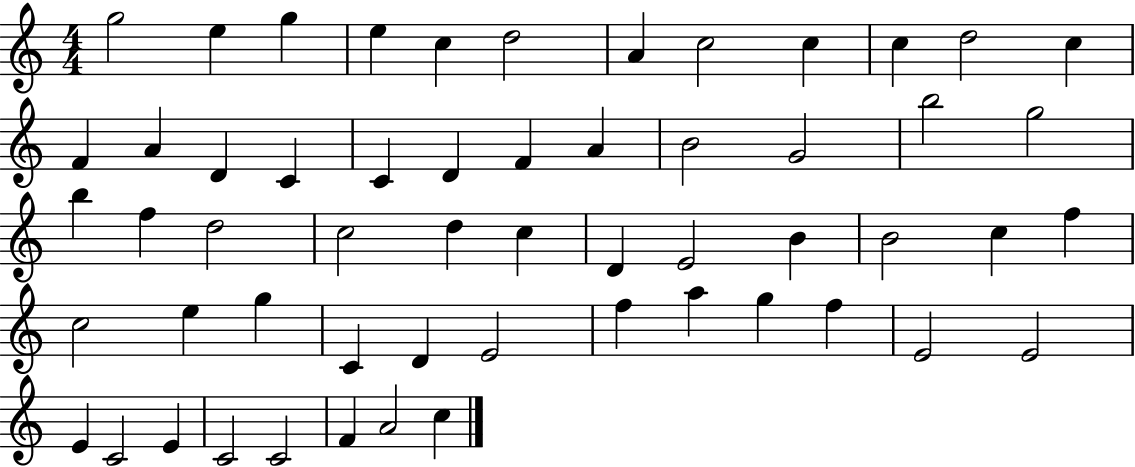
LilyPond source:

{
  \clef treble
  \numericTimeSignature
  \time 4/4
  \key c \major
  g''2 e''4 g''4 | e''4 c''4 d''2 | a'4 c''2 c''4 | c''4 d''2 c''4 | \break f'4 a'4 d'4 c'4 | c'4 d'4 f'4 a'4 | b'2 g'2 | b''2 g''2 | \break b''4 f''4 d''2 | c''2 d''4 c''4 | d'4 e'2 b'4 | b'2 c''4 f''4 | \break c''2 e''4 g''4 | c'4 d'4 e'2 | f''4 a''4 g''4 f''4 | e'2 e'2 | \break e'4 c'2 e'4 | c'2 c'2 | f'4 a'2 c''4 | \bar "|."
}